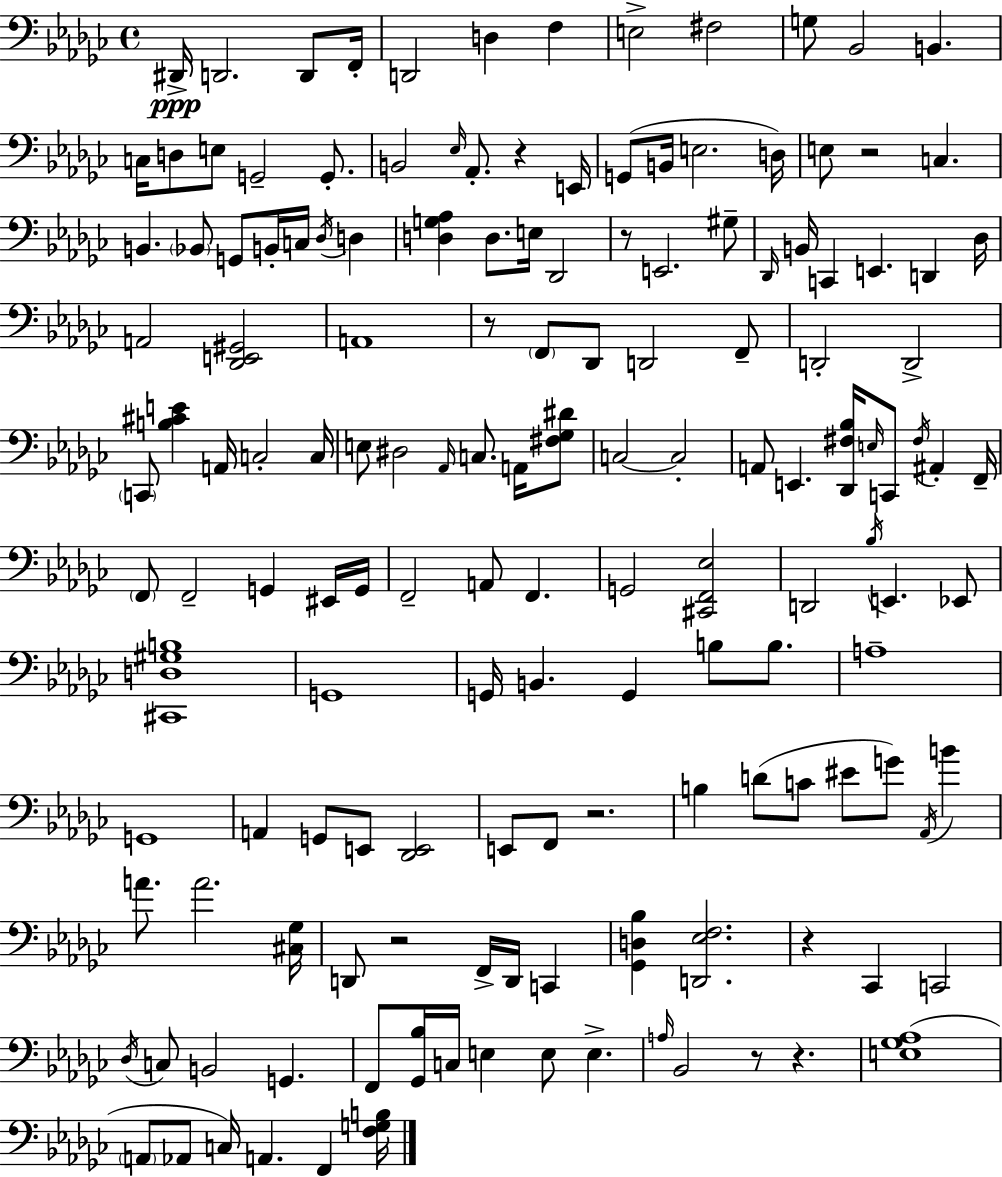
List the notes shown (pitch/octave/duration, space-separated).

D#2/s D2/h. D2/e F2/s D2/h D3/q F3/q E3/h F#3/h G3/e Bb2/h B2/q. C3/s D3/e E3/e G2/h G2/e. B2/h {Eb3/s} Ab2/e. R/q E2/s G2/e B2/s E3/h. D3/s E3/e R/h C3/q. B2/q. Bb2/e G2/e B2/s C3/s {Db3/s} D3/q [D3,G3,Ab3]/q D3/e. E3/s Db2/h R/e E2/h. G#3/e {Db2/s} B2/s C2/q E2/q. D2/q Db3/s A2/h [Db2,E2,G#2]/h A2/w R/e F2/e Db2/e D2/h F2/e D2/h D2/h C2/e [B3,C#4,E4]/q A2/s C3/h C3/s E3/e D#3/h {Ab2/s} C3/e. A2/s [F#3,Gb3,D#4]/e C3/h C3/h A2/e E2/q. [Db2,F#3,Bb3]/s {E3/s} C2/e {F#3/s} A#2/q F2/s F2/e F2/h G2/q E#2/s G2/s F2/h A2/e F2/q. G2/h [C#2,F2,Eb3]/h D2/h {Bb3/s} E2/q. Eb2/e [C#2,D3,G#3,B3]/w G2/w G2/s B2/q. G2/q B3/e B3/e. A3/w G2/w A2/q G2/e E2/e [Db2,E2]/h E2/e F2/e R/h. B3/q D4/e C4/e E#4/e G4/e {Ab2/s} B4/q A4/e. A4/h. [C#3,Gb3]/s D2/e R/h F2/s D2/s C2/q [Gb2,D3,Bb3]/q [D2,Eb3,F3]/h. R/q Cb2/q C2/h {Db3/s} C3/e B2/h G2/q. F2/e [Gb2,Bb3]/s C3/s E3/q E3/e E3/q. {A3/s} Bb2/h R/e R/q. [E3,Gb3,Ab3]/w A2/e Ab2/e C3/s A2/q. F2/q [F3,G3,B3]/s